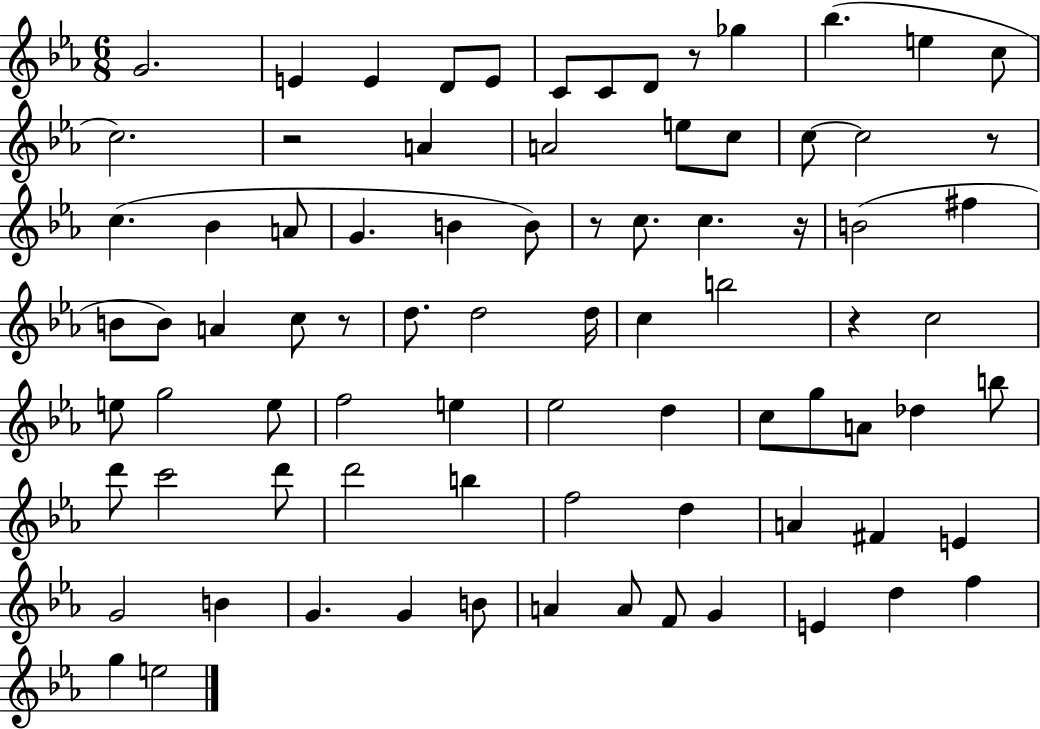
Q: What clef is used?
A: treble